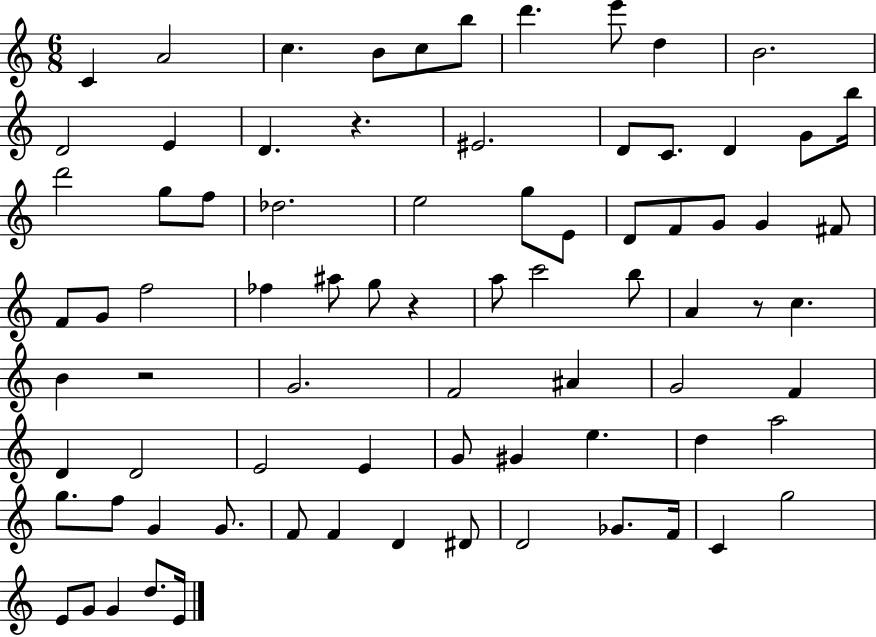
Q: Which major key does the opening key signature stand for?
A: C major